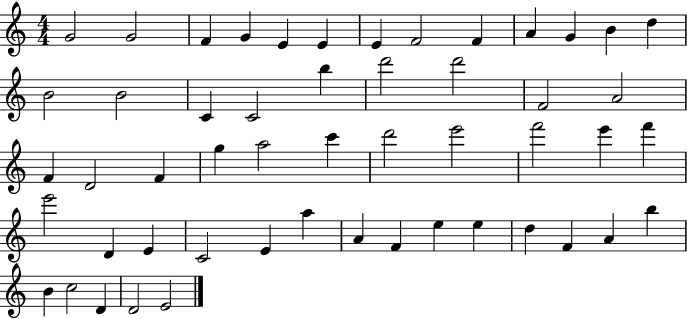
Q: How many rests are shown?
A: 0